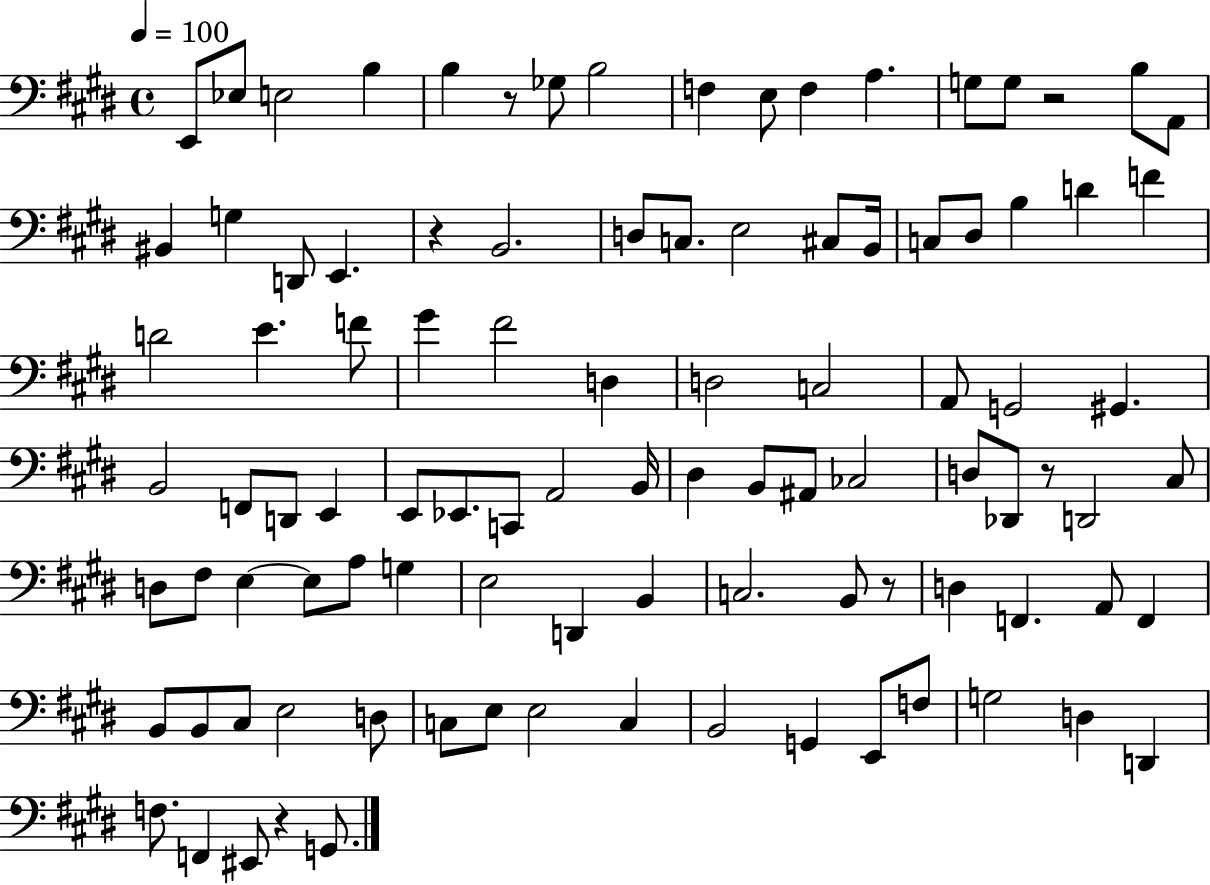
{
  \clef bass
  \time 4/4
  \defaultTimeSignature
  \key e \major
  \tempo 4 = 100
  e,8 ees8 e2 b4 | b4 r8 ges8 b2 | f4 e8 f4 a4. | g8 g8 r2 b8 a,8 | \break bis,4 g4 d,8 e,4. | r4 b,2. | d8 c8. e2 cis8 b,16 | c8 dis8 b4 d'4 f'4 | \break d'2 e'4. f'8 | gis'4 fis'2 d4 | d2 c2 | a,8 g,2 gis,4. | \break b,2 f,8 d,8 e,4 | e,8 ees,8. c,8 a,2 b,16 | dis4 b,8 ais,8 ces2 | d8 des,8 r8 d,2 cis8 | \break d8 fis8 e4~ e8 a8 g4 | e2 d,4 b,4 | c2. b,8 r8 | d4 f,4. a,8 f,4 | \break b,8 b,8 cis8 e2 d8 | c8 e8 e2 c4 | b,2 g,4 e,8 f8 | g2 d4 d,4 | \break f8. f,4 eis,8 r4 g,8. | \bar "|."
}